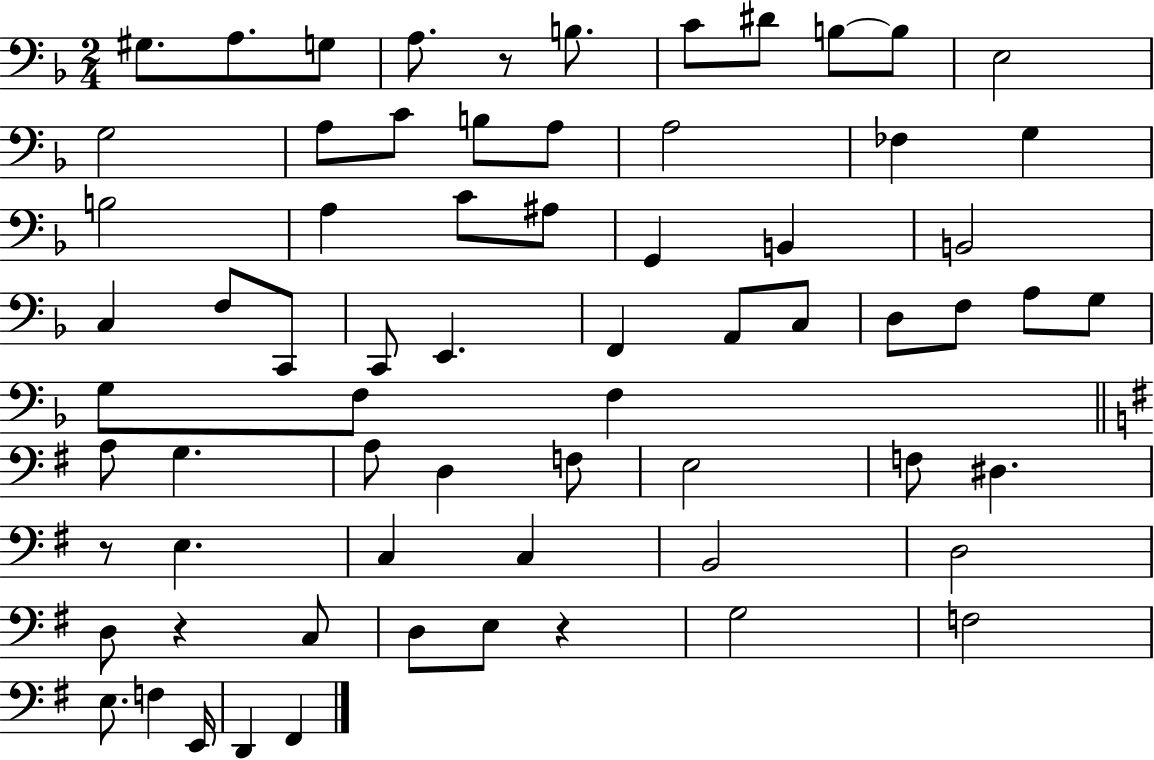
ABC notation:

X:1
T:
M:2/4
L:1/8
K:F clef=bass
^G,3/2 A,3/2 =G, | A,3/2 z =B,3/2 | C ^D =B,- =B, | E,4 |
G,4 | A, C =B, A, | A,4 | _F,2 G,2 |
=B,4 | A,2 C ^A, | G,,2 =B,,2 | =B,,4 |
C,2 F, C,, | C,, E,,3 | F,,2 A,, C, | D, F, A, G, |
G, F, F,2 ||
K:G clef=bass
A, G,3 | A, D,2 =F, | E,4 | =F, ^D,3 |
z E,3 | C,2 C,2 | B,,4 | D,4 |
D, z2 C, | D, E, z2 | G,4 | =F,4 |
E,3/2 =F,2 E,,/2 | D,,2 F,,2 |]